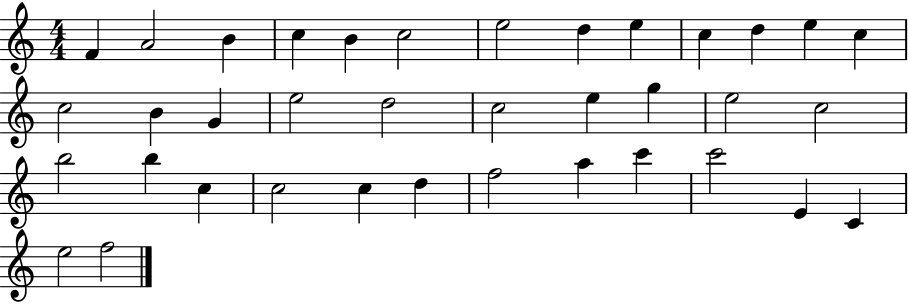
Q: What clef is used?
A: treble